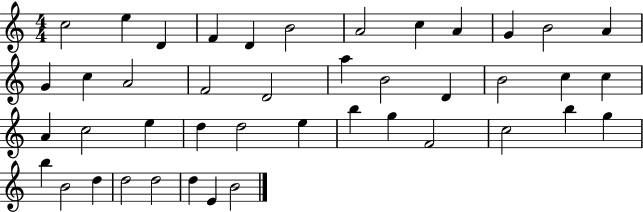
C5/h E5/q D4/q F4/q D4/q B4/h A4/h C5/q A4/q G4/q B4/h A4/q G4/q C5/q A4/h F4/h D4/h A5/q B4/h D4/q B4/h C5/q C5/q A4/q C5/h E5/q D5/q D5/h E5/q B5/q G5/q F4/h C5/h B5/q G5/q B5/q B4/h D5/q D5/h D5/h D5/q E4/q B4/h